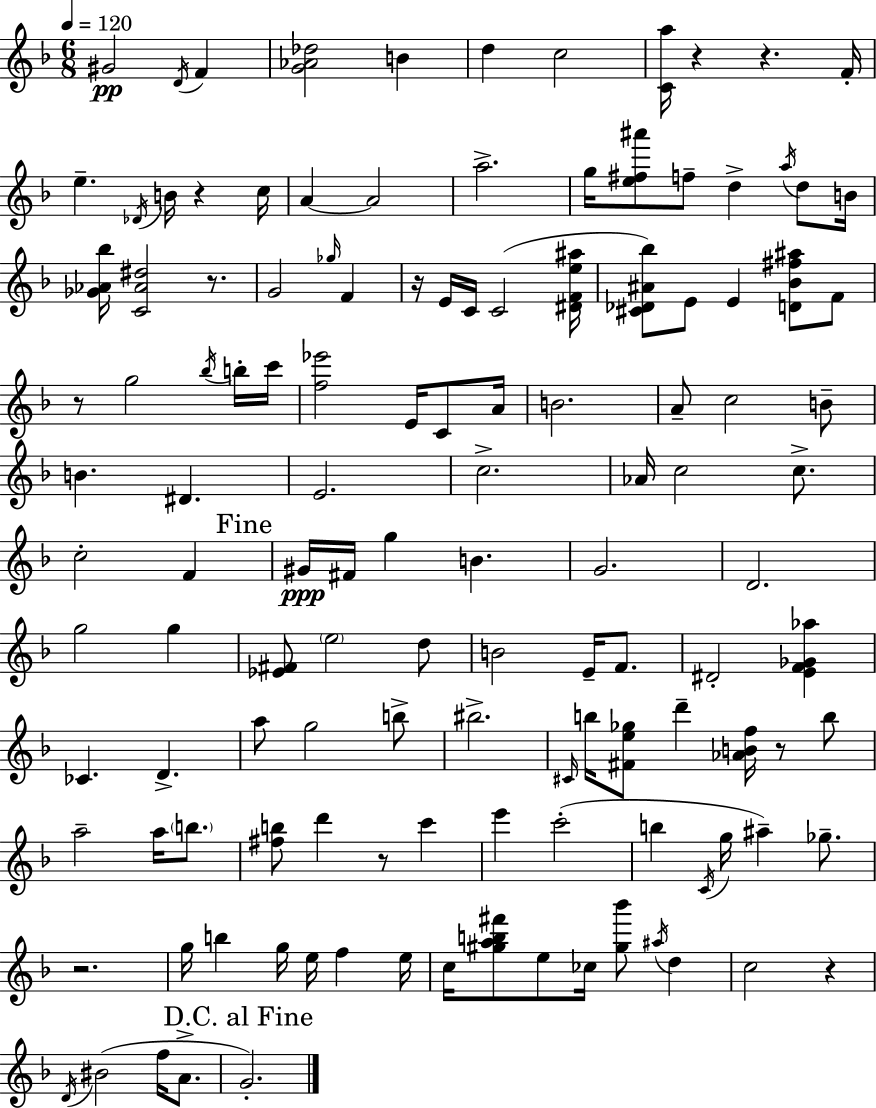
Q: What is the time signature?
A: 6/8